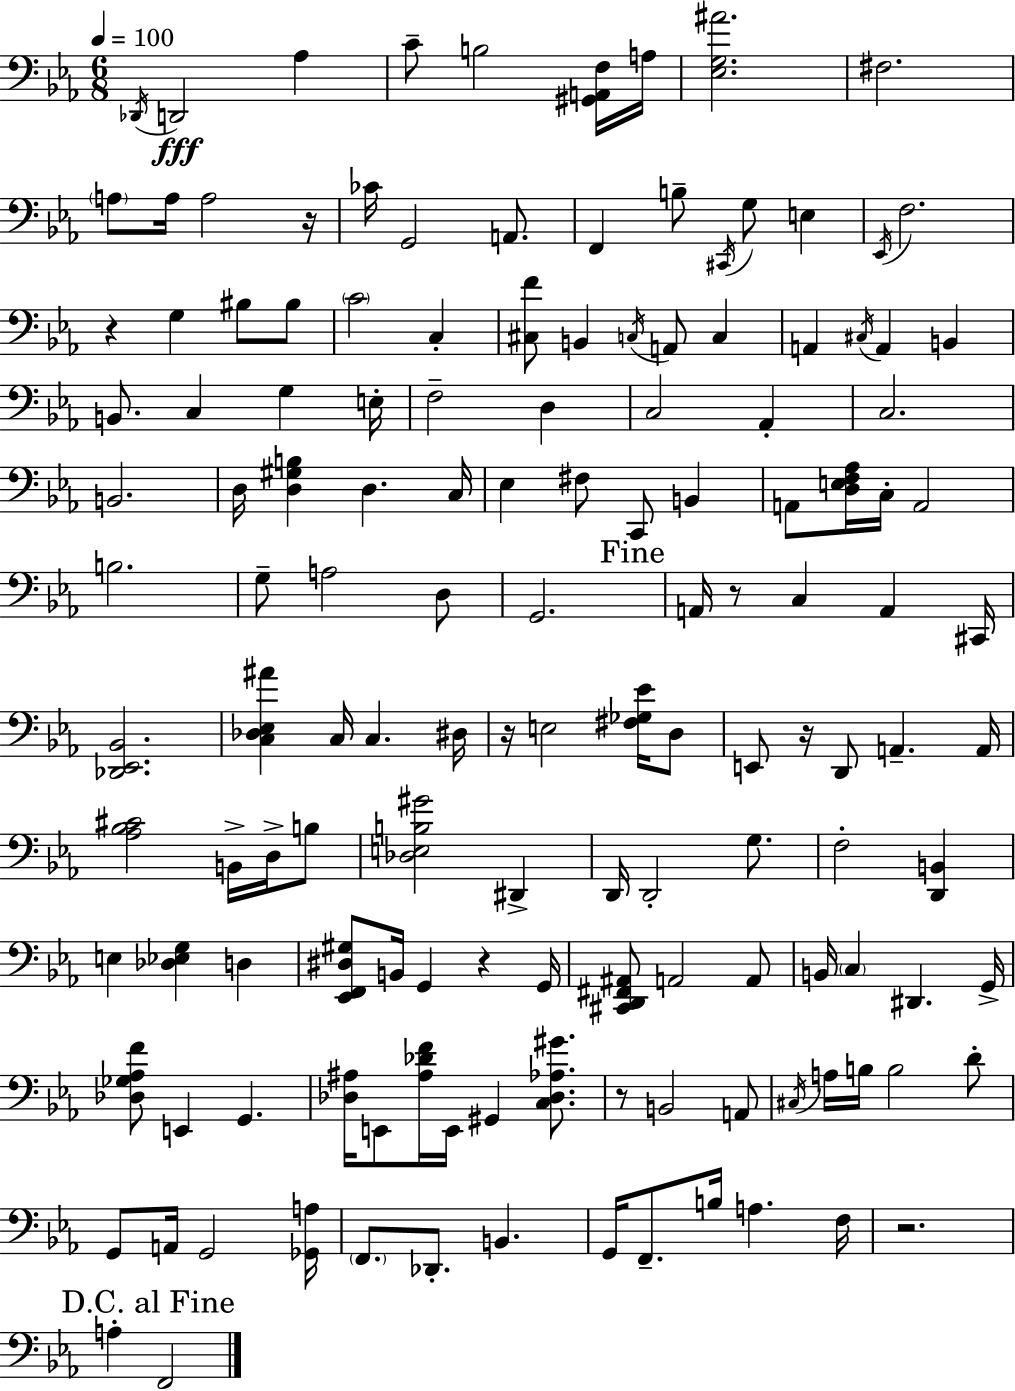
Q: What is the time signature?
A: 6/8